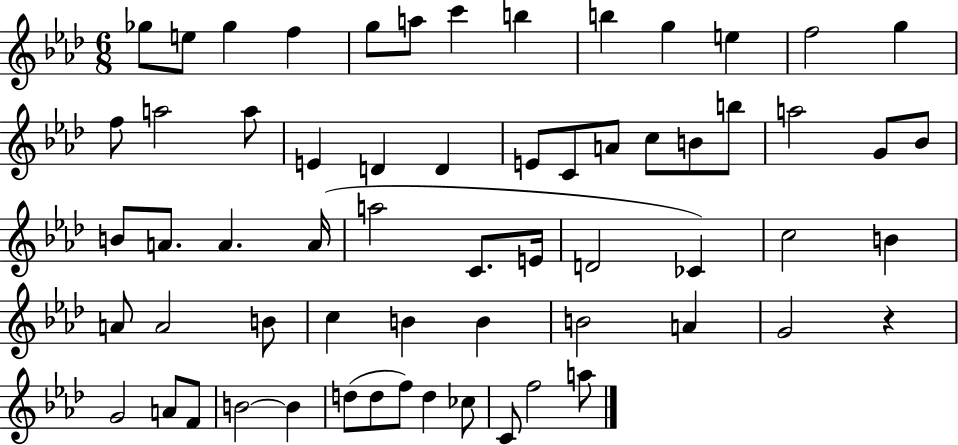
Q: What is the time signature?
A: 6/8